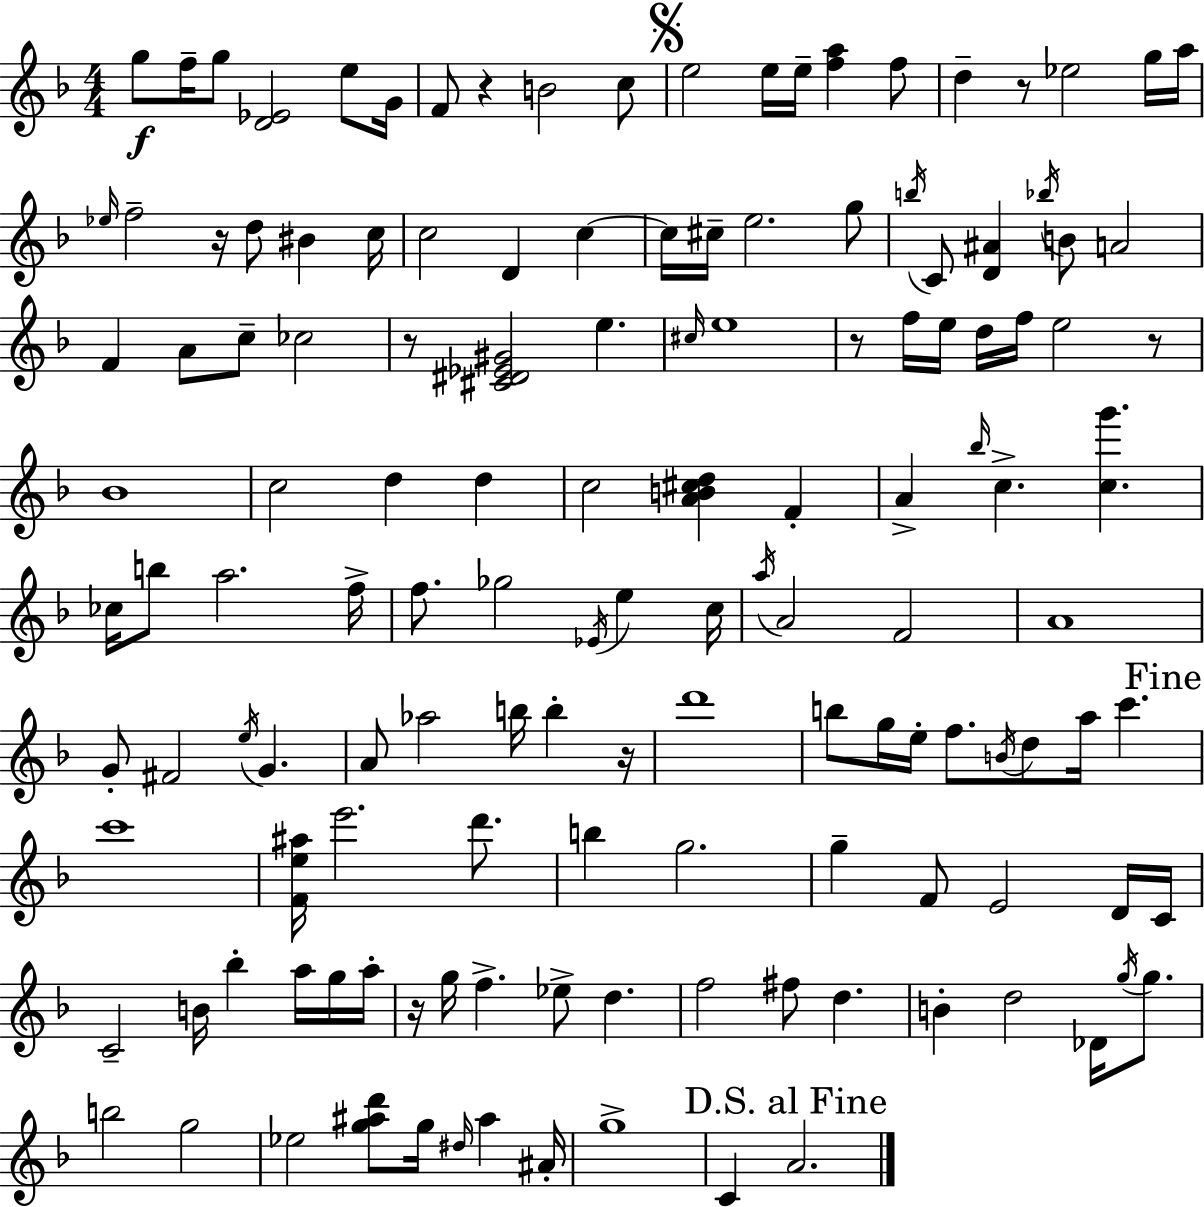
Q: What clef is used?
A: treble